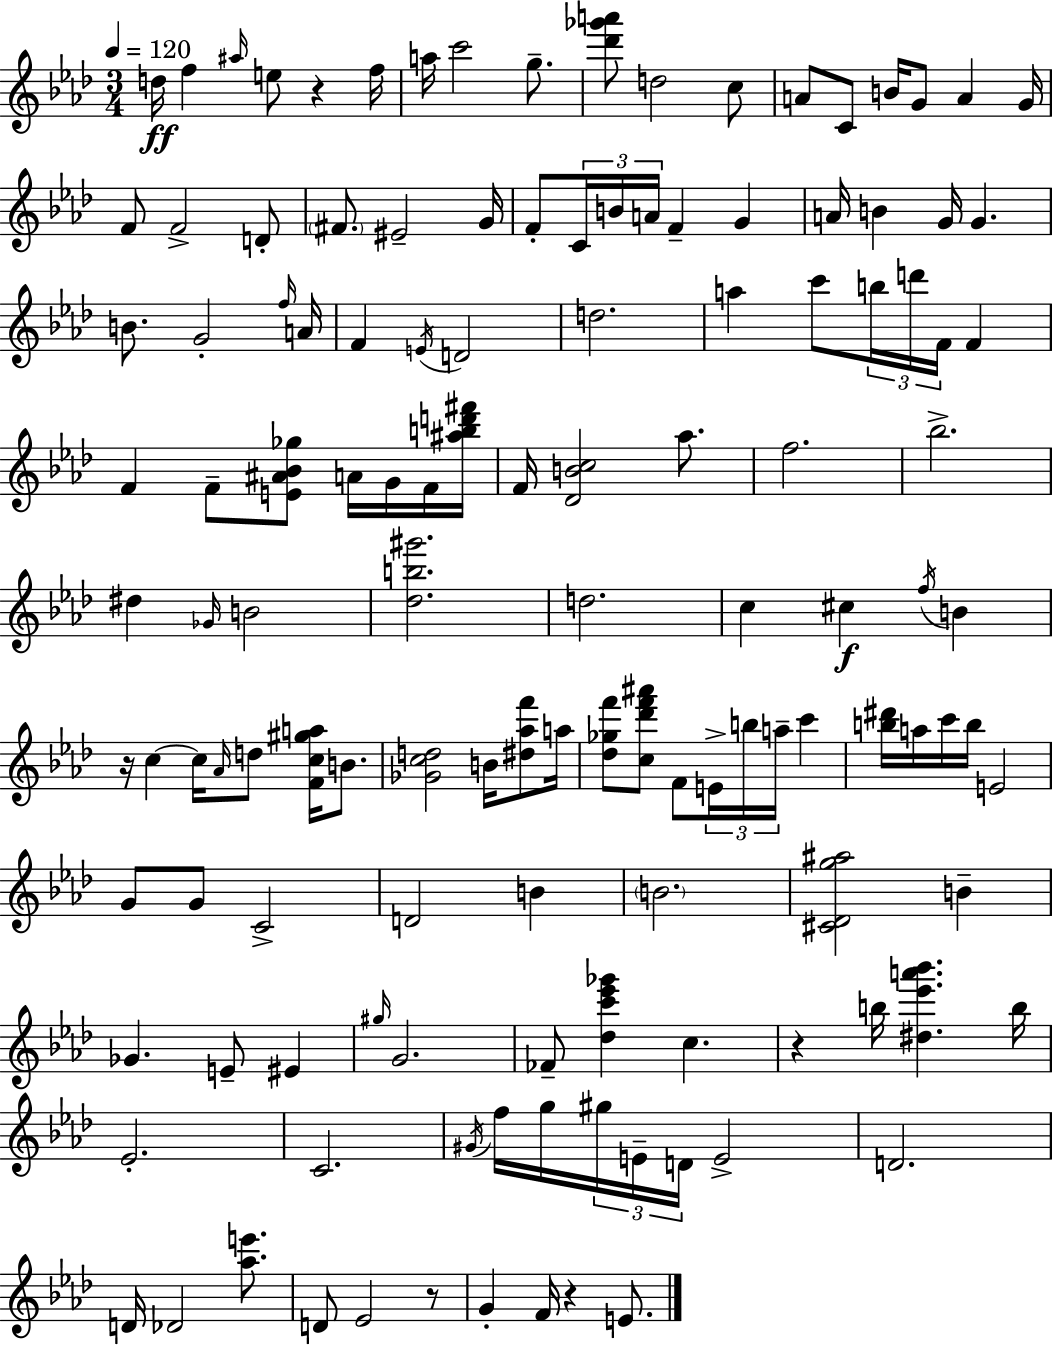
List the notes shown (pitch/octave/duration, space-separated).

D5/s F5/q {A#5/s} E5/e R/q F5/s A5/s C6/h G5/e. [Db6,Gb6,A6]/e D5/h C5/e A4/e C4/e B4/s G4/e A4/q G4/s F4/e F4/h D4/e F#4/e. E#4/h G4/s F4/e 3(C4/s B4/s A4/s) F4/q G4/q A4/s B4/q G4/s G4/q. B4/e. G4/h {F5/s} A4/s F4/q {E4/s} D4/h D5/h. A5/q C6/e 3(B5/s D6/s F4/s) F4/q F4/q F4/e [E4,A#4,Bb4,Gb5]/e A4/s G4/s F4/s [A#5,B5,D6,F#6]/s F4/s [Db4,B4,C5]/h Ab5/e. F5/h. Bb5/h. D#5/q {Gb4/s} B4/h [Db5,B5,G#6]/h. D5/h. C5/q C#5/q {F5/s} B4/q R/s C5/q C5/s {Ab4/s} D5/e [F4,C5,G#5,A5]/s B4/e. [Gb4,C5,D5]/h B4/s [D#5,Ab5,F6]/e A5/s [Db5,Gb5,F6]/e [C5,Db6,F6,A#6]/e F4/e 3(E4/s B5/s A5/s) C6/q [B5,D#6]/s A5/s C6/s B5/s E4/h G4/e G4/e C4/h D4/h B4/q B4/h. [C#4,Db4,G5,A#5]/h B4/q Gb4/q. E4/e E#4/q {G#5/s} G4/h. Fb4/e [Db5,C6,Eb6,Gb6]/q C5/q. R/q B5/s [D#5,Eb6,A6,Bb6]/q. B5/s Eb4/h. C4/h. {G#4/s} F5/s G5/s 3(G#5/s E4/s D4/s) E4/h D4/h. D4/s Db4/h [Ab5,E6]/e. D4/e Eb4/h R/e G4/q F4/s R/q E4/e.